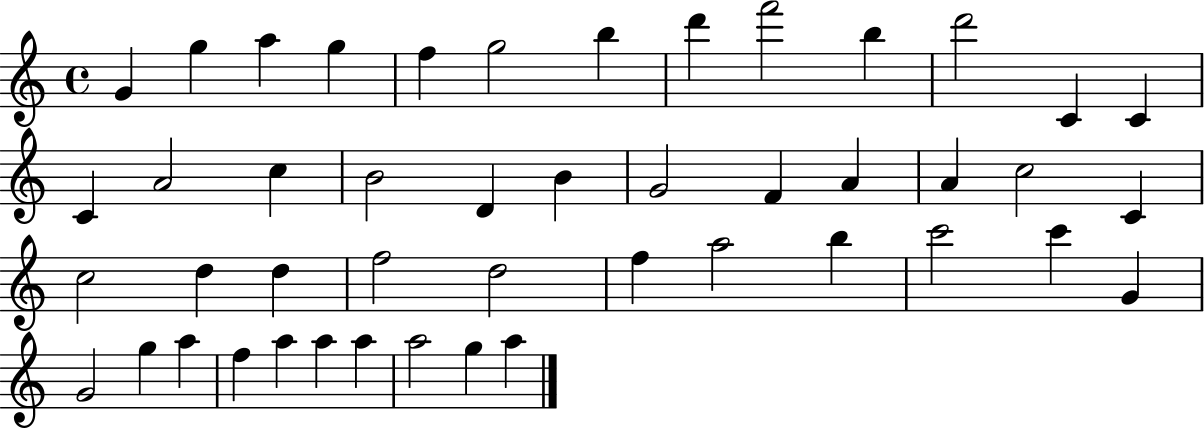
X:1
T:
M:C
L:1/8
K:C
G2 g2 a2 g2 | f2 g4 b2 | d'2 f'4 b2 | d'4 C2 C2 |
C2 A4 c2 | B4 D2 B2 | G4 F2 A2 | A2 c4 C2 |
c4 d2 d2 | f4 d4 | f2 a4 b2 | c'4 c'2 G2 |
G4 g2 a2 | f2 a2 a2 a2 | a4 g2 a2 |]